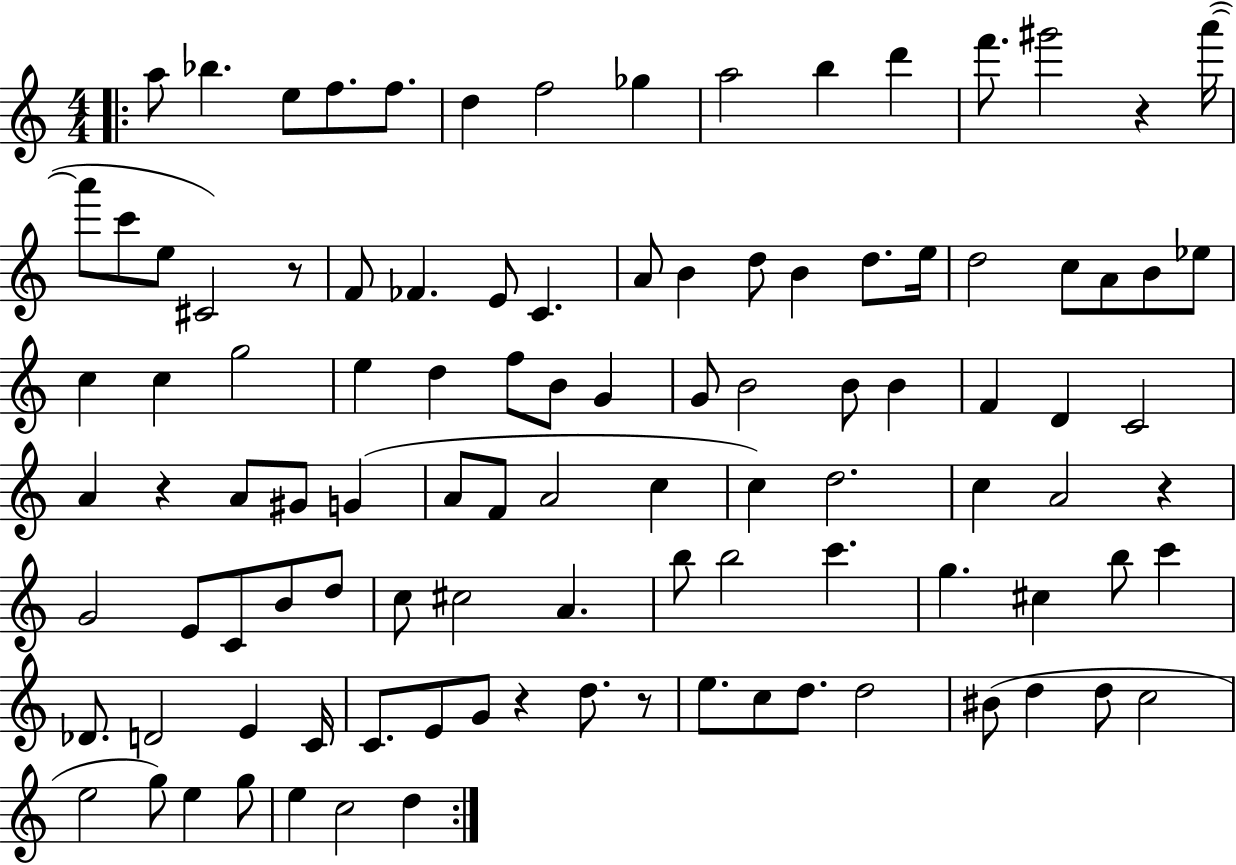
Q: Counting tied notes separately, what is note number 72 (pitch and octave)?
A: G5